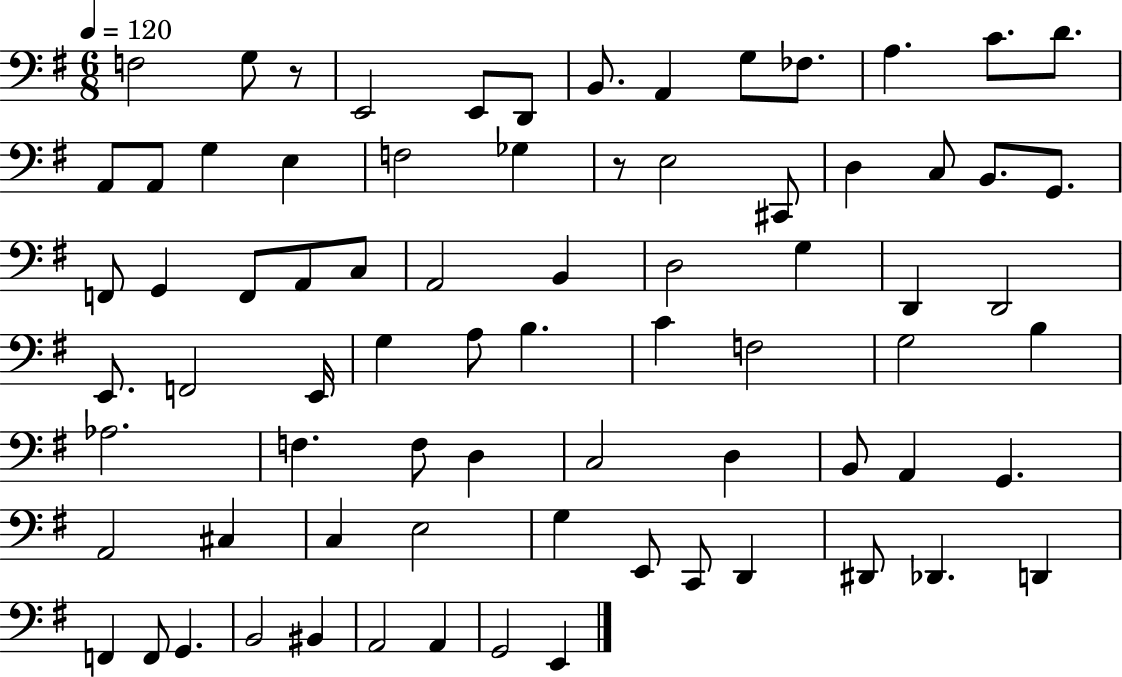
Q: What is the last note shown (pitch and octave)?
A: E2